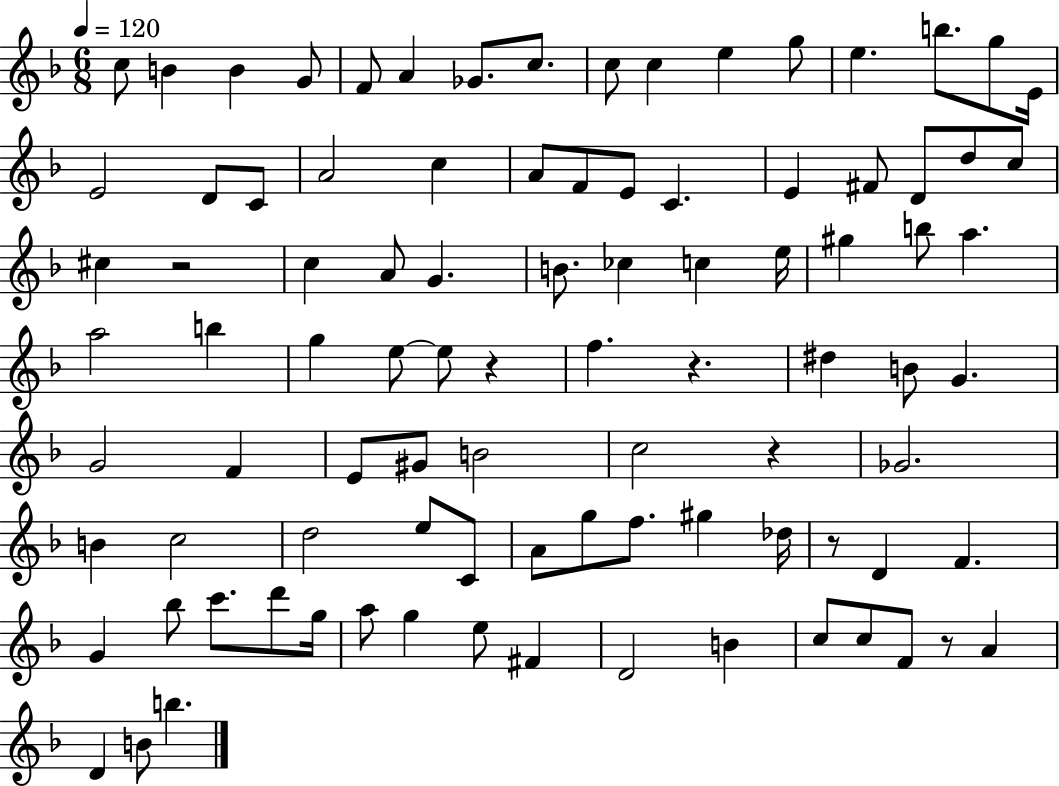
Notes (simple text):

C5/e B4/q B4/q G4/e F4/e A4/q Gb4/e. C5/e. C5/e C5/q E5/q G5/e E5/q. B5/e. G5/e E4/s E4/h D4/e C4/e A4/h C5/q A4/e F4/e E4/e C4/q. E4/q F#4/e D4/e D5/e C5/e C#5/q R/h C5/q A4/e G4/q. B4/e. Cb5/q C5/q E5/s G#5/q B5/e A5/q. A5/h B5/q G5/q E5/e E5/e R/q F5/q. R/q. D#5/q B4/e G4/q. G4/h F4/q E4/e G#4/e B4/h C5/h R/q Gb4/h. B4/q C5/h D5/h E5/e C4/e A4/e G5/e F5/e. G#5/q Db5/s R/e D4/q F4/q. G4/q Bb5/e C6/e. D6/e G5/s A5/e G5/q E5/e F#4/q D4/h B4/q C5/e C5/e F4/e R/e A4/q D4/q B4/e B5/q.